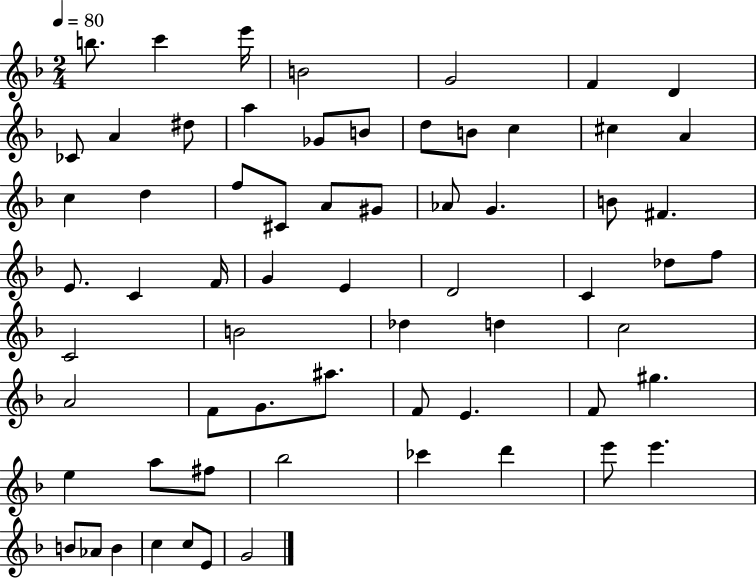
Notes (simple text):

B5/e. C6/q E6/s B4/h G4/h F4/q D4/q Cb4/e A4/q D#5/e A5/q Gb4/e B4/e D5/e B4/e C5/q C#5/q A4/q C5/q D5/q F5/e C#4/e A4/e G#4/e Ab4/e G4/q. B4/e F#4/q. E4/e. C4/q F4/s G4/q E4/q D4/h C4/q Db5/e F5/e C4/h B4/h Db5/q D5/q C5/h A4/h F4/e G4/e. A#5/e. F4/e E4/q. F4/e G#5/q. E5/q A5/e F#5/e Bb5/h Cb6/q D6/q E6/e E6/q. B4/e Ab4/e B4/q C5/q C5/e E4/e G4/h